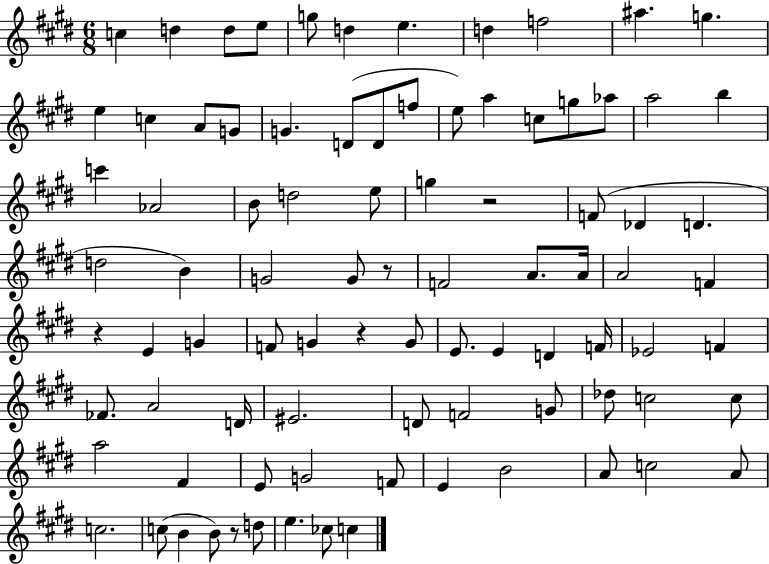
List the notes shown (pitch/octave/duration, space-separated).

C5/q D5/q D5/e E5/e G5/e D5/q E5/q. D5/q F5/h A#5/q. G5/q. E5/q C5/q A4/e G4/e G4/q. D4/e D4/e F5/e E5/e A5/q C5/e G5/e Ab5/e A5/h B5/q C6/q Ab4/h B4/e D5/h E5/e G5/q R/h F4/e Db4/q D4/q. D5/h B4/q G4/h G4/e R/e F4/h A4/e. A4/s A4/h F4/q R/q E4/q G4/q F4/e G4/q R/q G4/e E4/e. E4/q D4/q F4/s Eb4/h F4/q Fb4/e. A4/h D4/s E#4/h. D4/e F4/h G4/e Db5/e C5/h C5/e A5/h F#4/q E4/e G4/h F4/e E4/q B4/h A4/e C5/h A4/e C5/h. C5/e B4/q B4/e R/e D5/e E5/q. Cb5/e C5/q